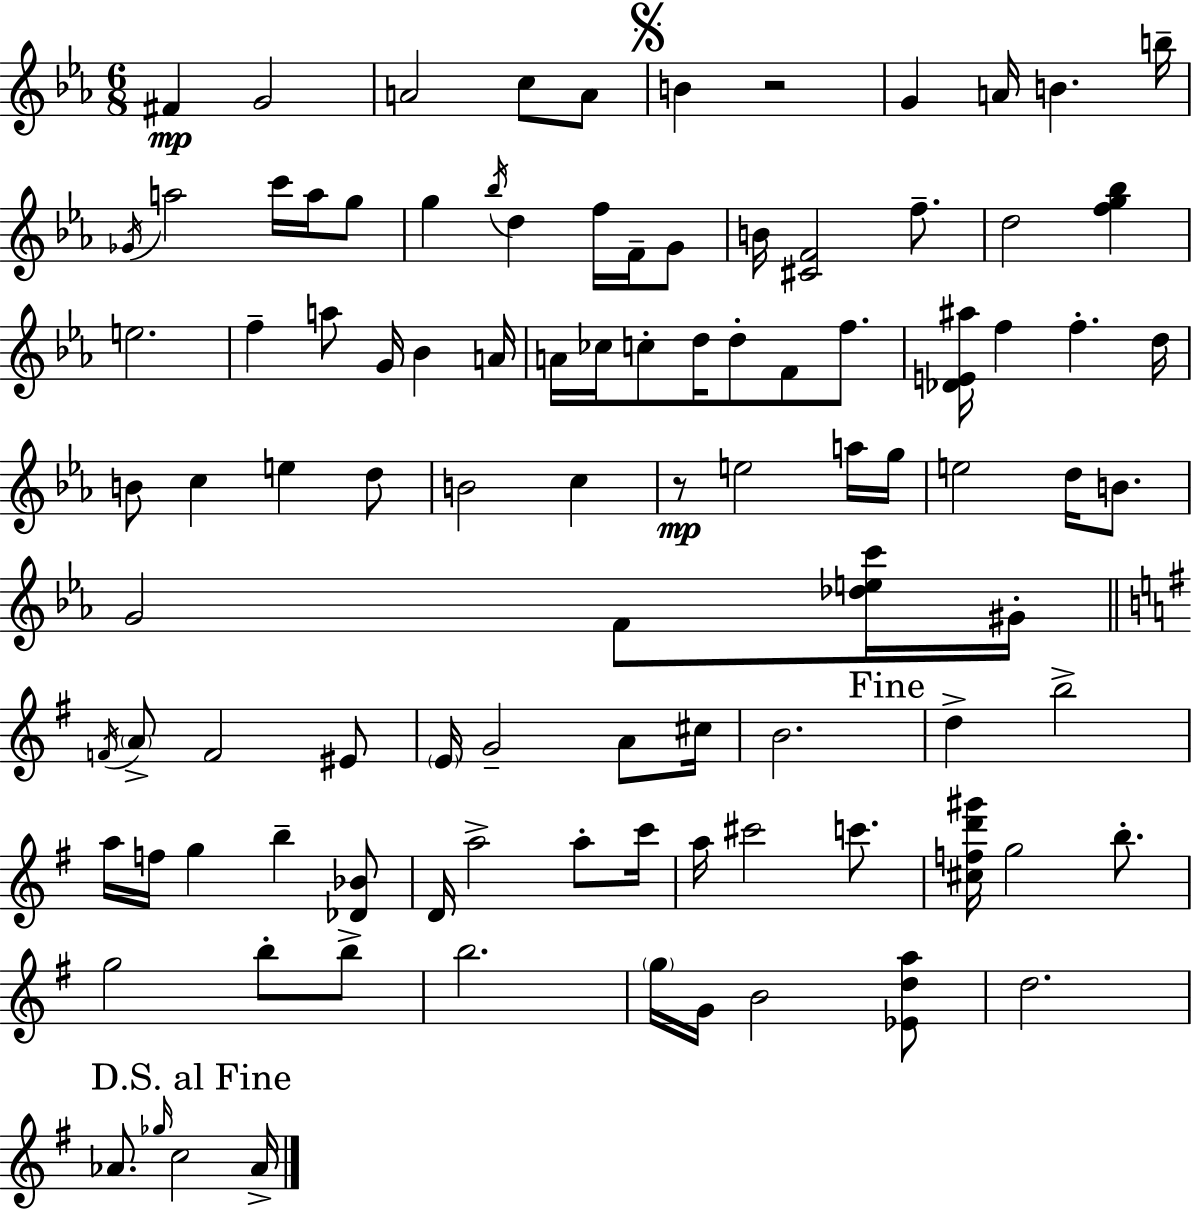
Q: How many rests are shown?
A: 2